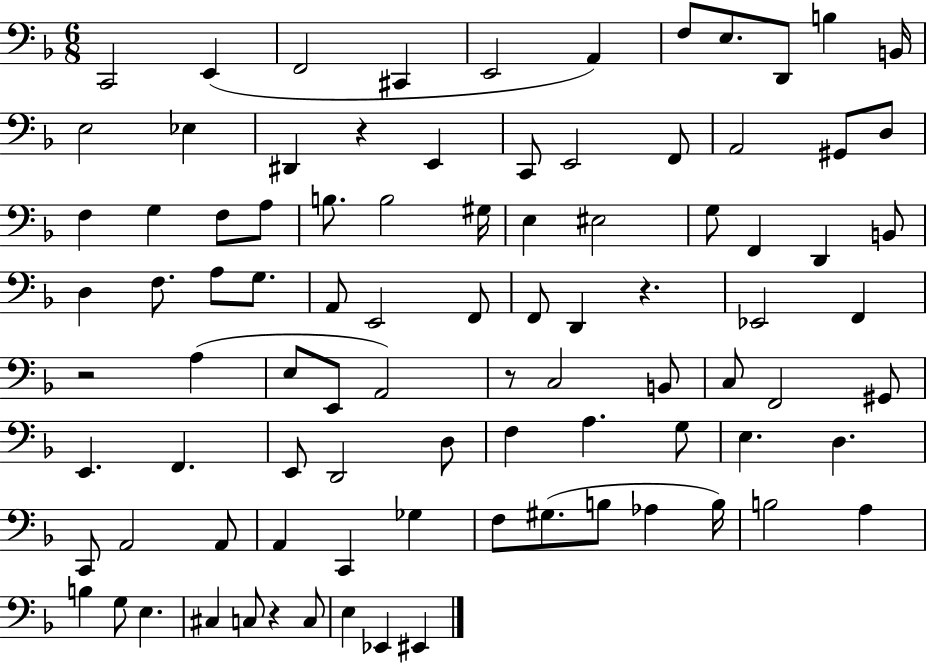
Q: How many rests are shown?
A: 5